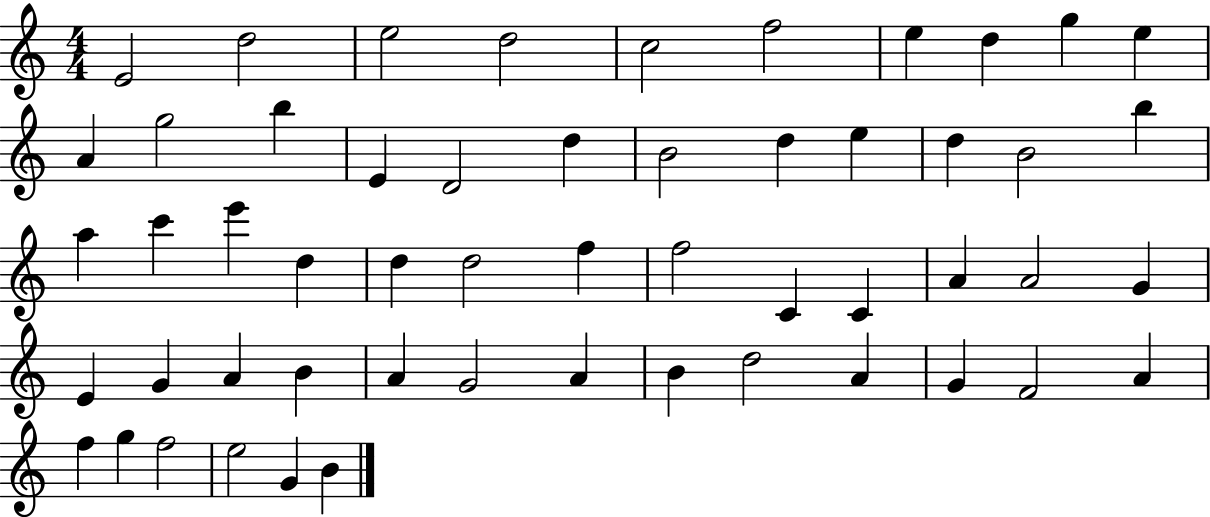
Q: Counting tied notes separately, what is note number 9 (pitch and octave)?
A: G5